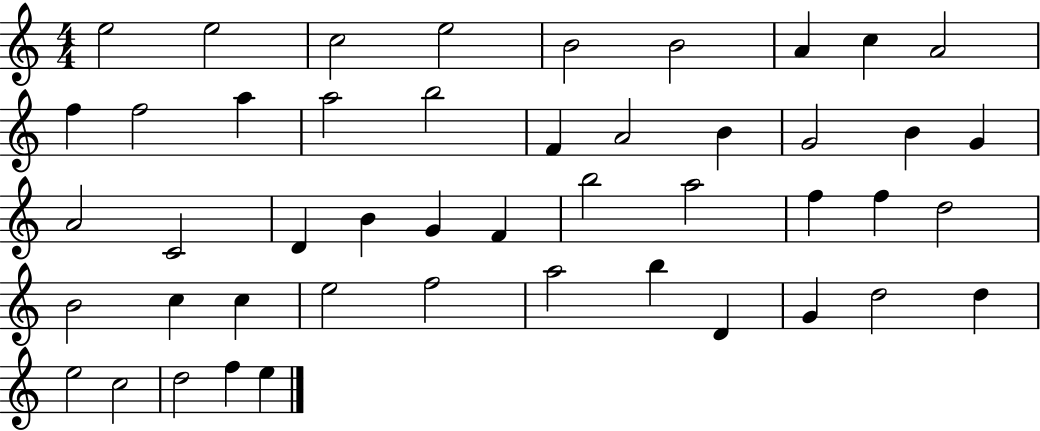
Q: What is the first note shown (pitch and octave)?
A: E5